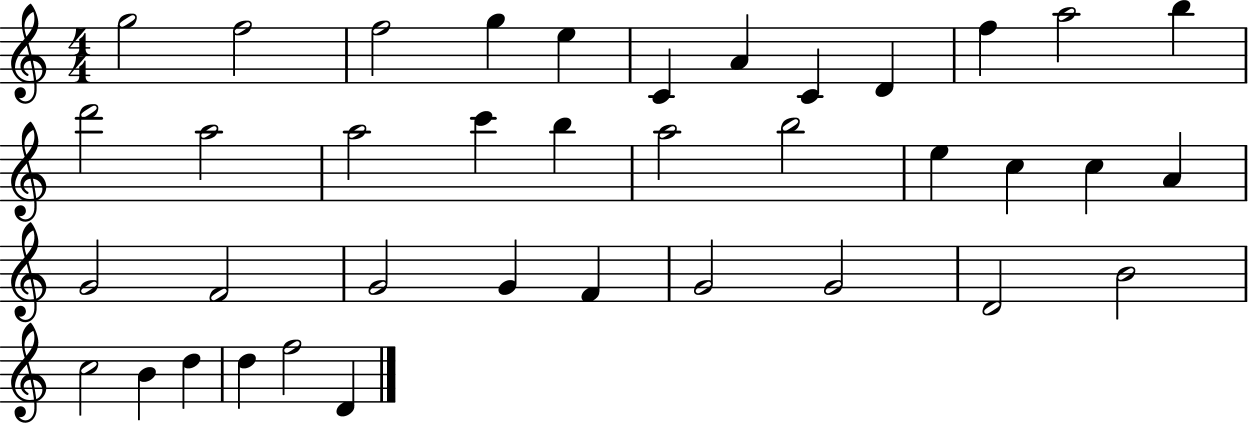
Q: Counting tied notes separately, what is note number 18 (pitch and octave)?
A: A5